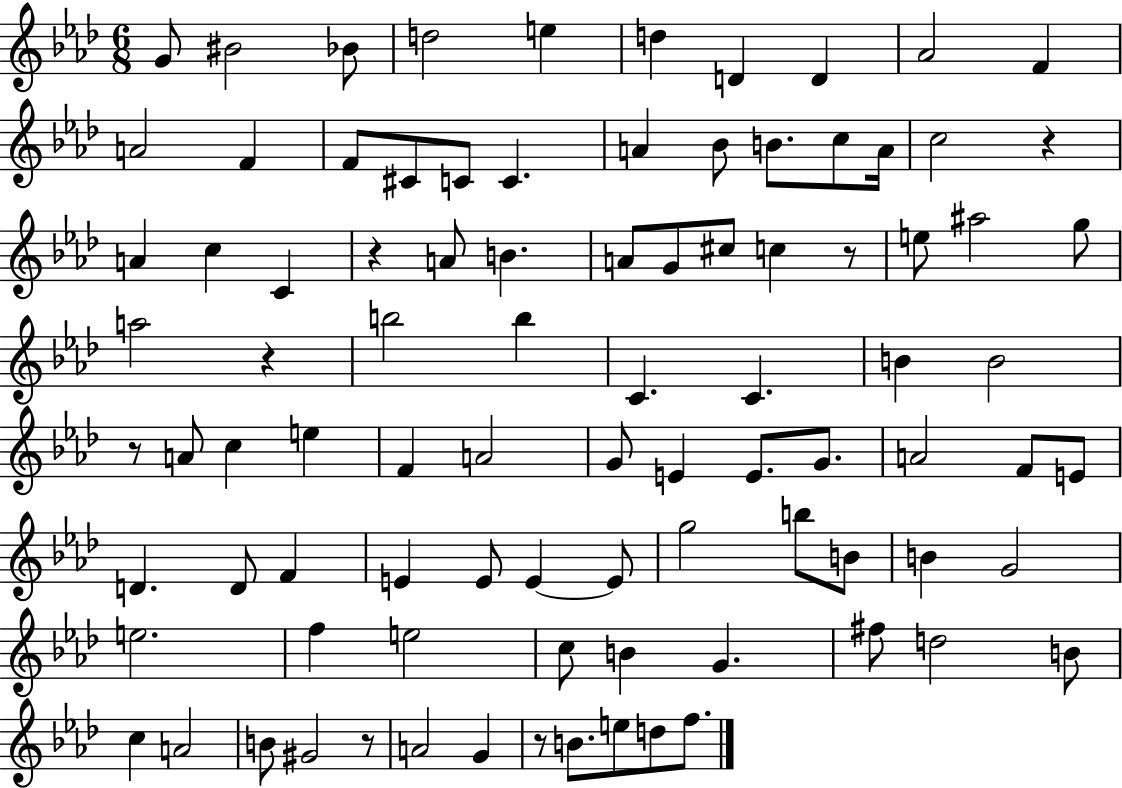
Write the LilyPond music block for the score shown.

{
  \clef treble
  \numericTimeSignature
  \time 6/8
  \key aes \major
  g'8 bis'2 bes'8 | d''2 e''4 | d''4 d'4 d'4 | aes'2 f'4 | \break a'2 f'4 | f'8 cis'8 c'8 c'4. | a'4 bes'8 b'8. c''8 a'16 | c''2 r4 | \break a'4 c''4 c'4 | r4 a'8 b'4. | a'8 g'8 cis''8 c''4 r8 | e''8 ais''2 g''8 | \break a''2 r4 | b''2 b''4 | c'4. c'4. | b'4 b'2 | \break r8 a'8 c''4 e''4 | f'4 a'2 | g'8 e'4 e'8. g'8. | a'2 f'8 e'8 | \break d'4. d'8 f'4 | e'4 e'8 e'4~ e'8 | g''2 b''8 b'8 | b'4 g'2 | \break e''2. | f''4 e''2 | c''8 b'4 g'4. | fis''8 d''2 b'8 | \break c''4 a'2 | b'8 gis'2 r8 | a'2 g'4 | r8 b'8. e''8 d''8 f''8. | \break \bar "|."
}